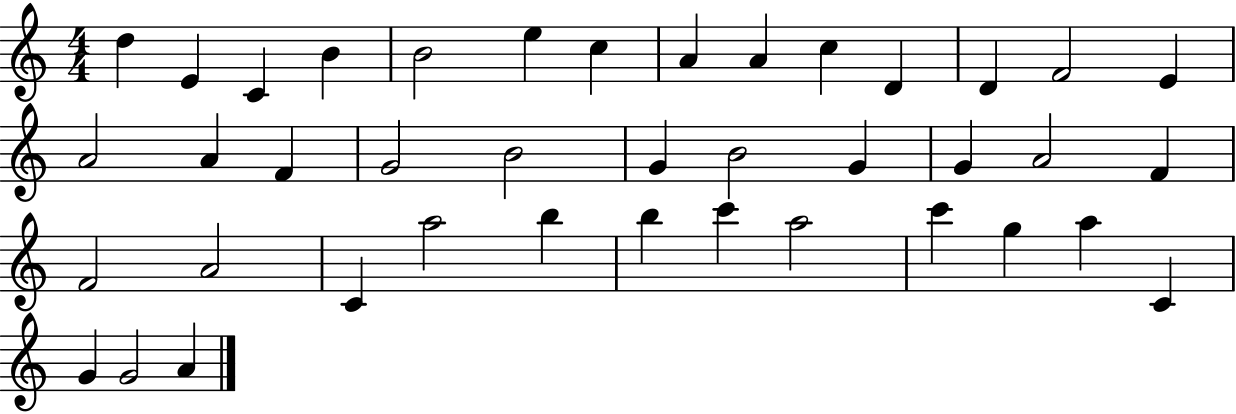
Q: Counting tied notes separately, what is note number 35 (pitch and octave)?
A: G5